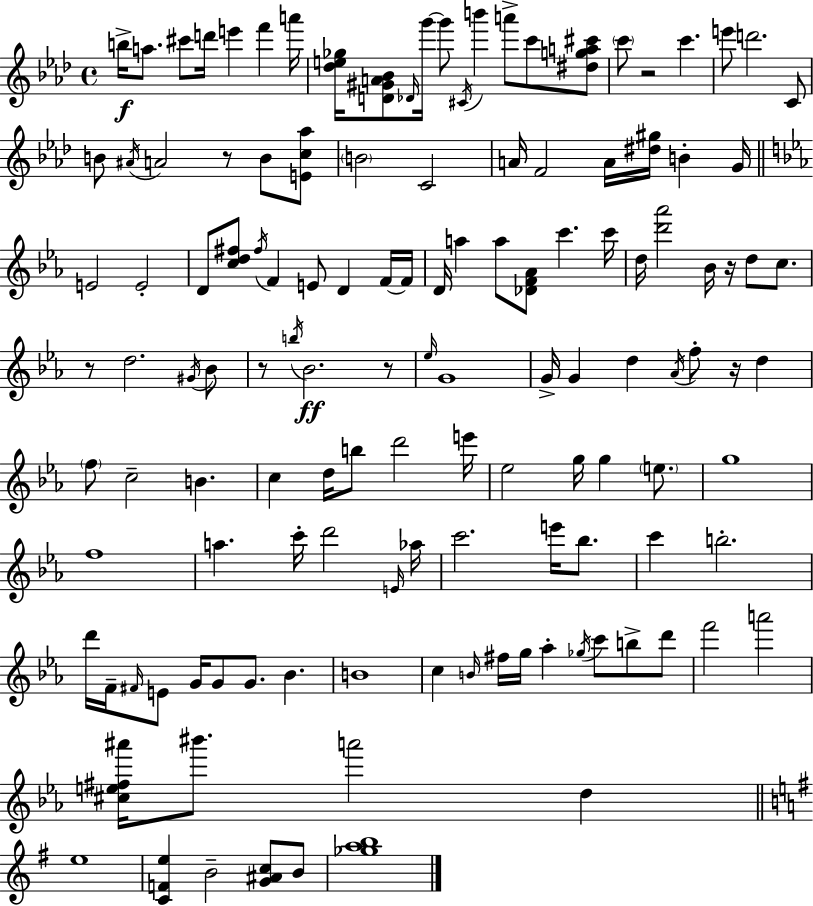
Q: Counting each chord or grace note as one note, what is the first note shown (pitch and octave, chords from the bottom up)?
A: B5